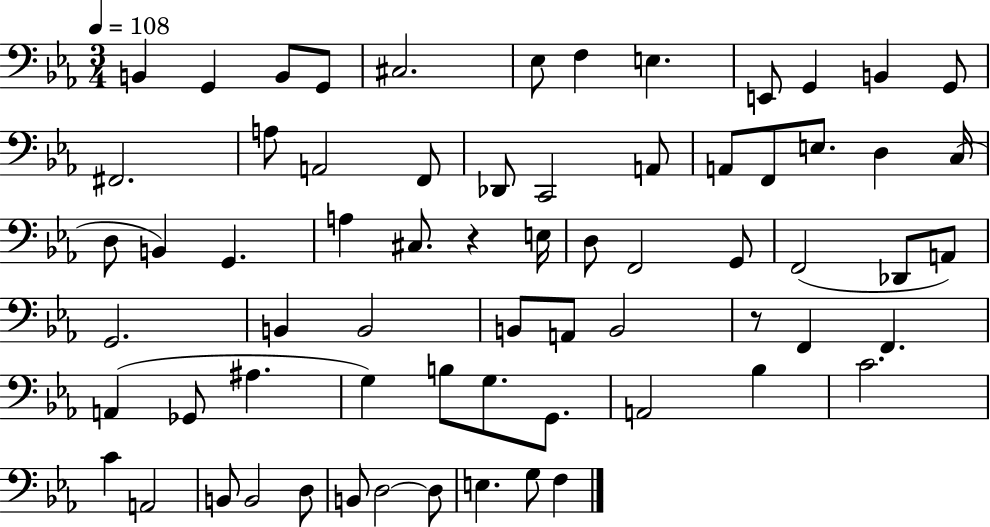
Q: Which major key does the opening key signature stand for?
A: Eb major